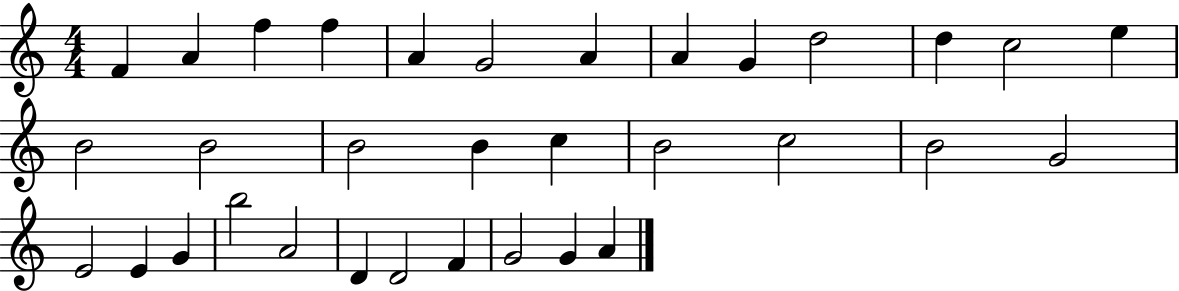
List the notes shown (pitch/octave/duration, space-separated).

F4/q A4/q F5/q F5/q A4/q G4/h A4/q A4/q G4/q D5/h D5/q C5/h E5/q B4/h B4/h B4/h B4/q C5/q B4/h C5/h B4/h G4/h E4/h E4/q G4/q B5/h A4/h D4/q D4/h F4/q G4/h G4/q A4/q